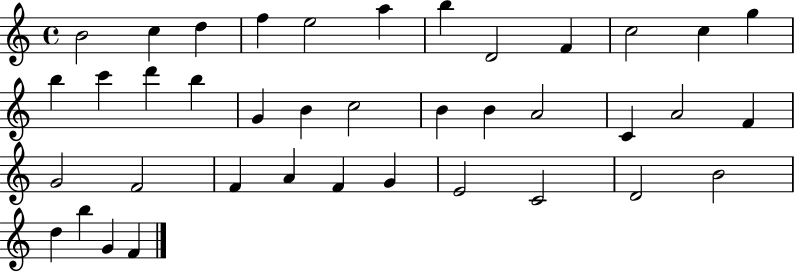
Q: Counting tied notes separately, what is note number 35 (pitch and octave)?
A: B4